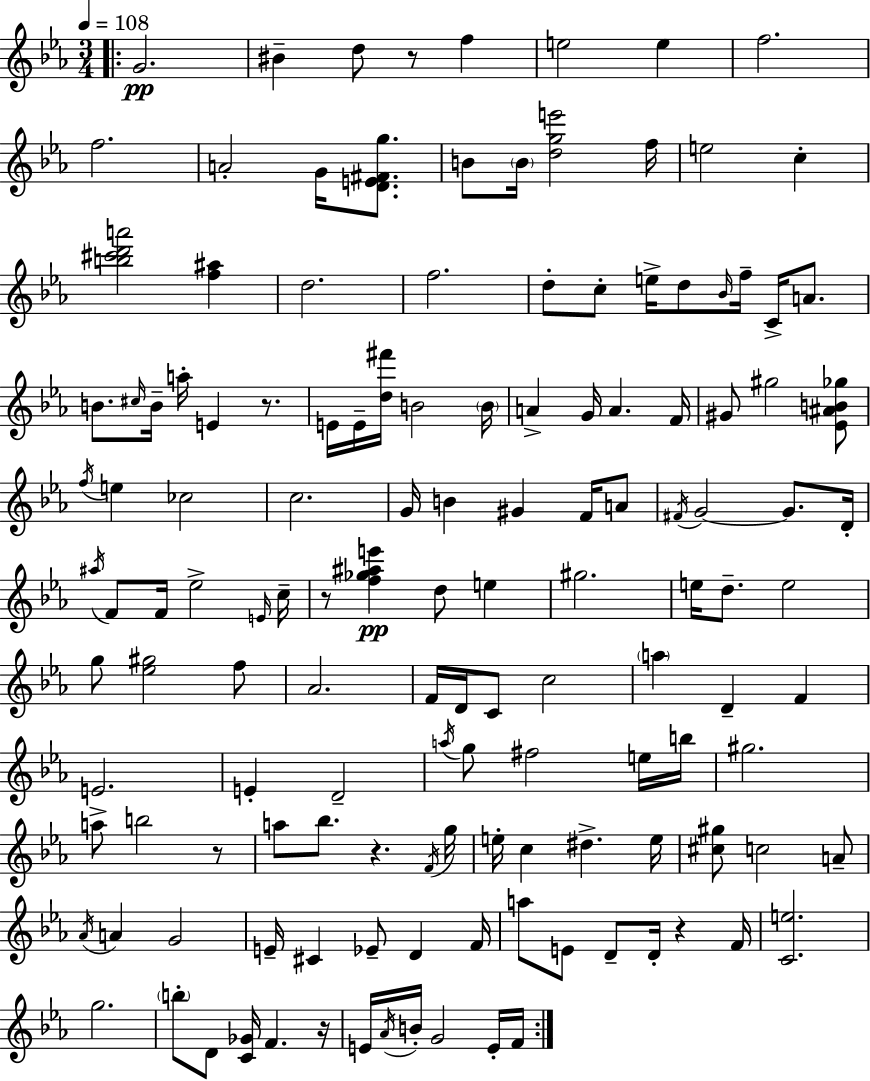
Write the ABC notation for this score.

X:1
T:
M:3/4
L:1/8
Q:1/4=108
K:Eb
|: !pp!G6 | !tenuto!^B2 d z f2 | =e4 =e2 | f6 |
f6 | .=A4 G/2 [D=E^Fg]3/2 | =B =B/2 [dg=e']4 f/2 | =e4 .c2 |
[=b^c'd'=a']4 [f^a]2 | d6 | f6 | .d .c !accent!=e/2 d {B/2} !tenuto!f/2 !accent!C/2 =A3/2 |
=B3/2 {^c/2} !tenuto!=B/2 .=a/2 =E2 z3/2 | =E/2 !tenuto!=E/2 [d^f']/2 =B4 =B/2 | !accent!=A2 G/2 =A3 F/2 | ^G ^g4 [E^A=B_g] |
{/f/2} =e2 _c4 | c6 | G/2 =B2 ^G2 F/2 =A | {/^F/2} G4- G3/2 .D/2 |
{/^a/2} F F/2 !accent!e4 {=E/2} !tenuto!c/2 | z !pp![f_g^a=e']2 d =e2 | ^g6 | =e/2 !tenuto!d3/2 =e4 |
g [e^g]4 f | A6 | F/2 D/2 C c4 | =a2 !tenuto!D2 F2 |
=E6 | .=E2 !tenuto!D4 | {/=a/2} g ^f4 =e/2 =b/2 | ^g6 |
!accent!=a =b4 z | =a b3/2 z3 {/F/2} g/2 | .=e/2 c2 !accent!^d3 =e/2 | [^c^g] =c4 !tenuto!=A |
{/A/2} =A2 G4 | !tenuto!=E/2 ^C2 !tenuto!_E D2 F/2 | =a =E !tenuto!D .D/2 z2 F/2 | [C=e]6 |
g6 | .=b D [C_G]/2 F3 z/2 | =E/2 {/A/2} .=B/2 G4 .=E/2 F/2 :|